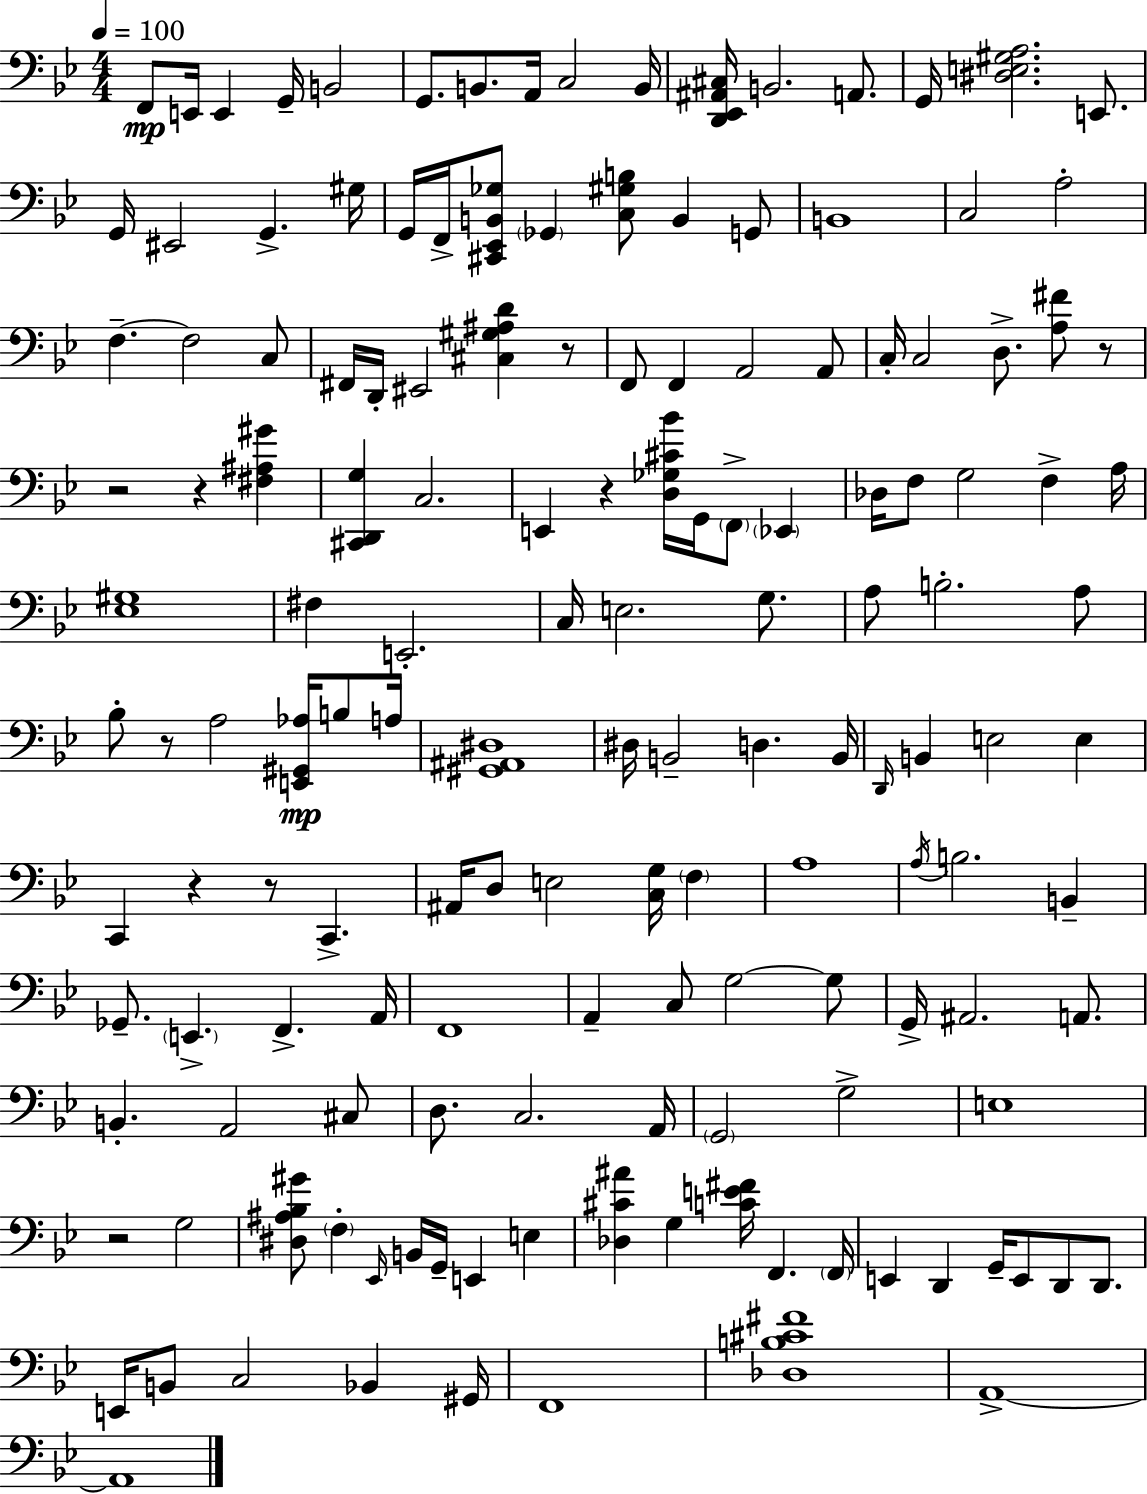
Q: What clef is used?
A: bass